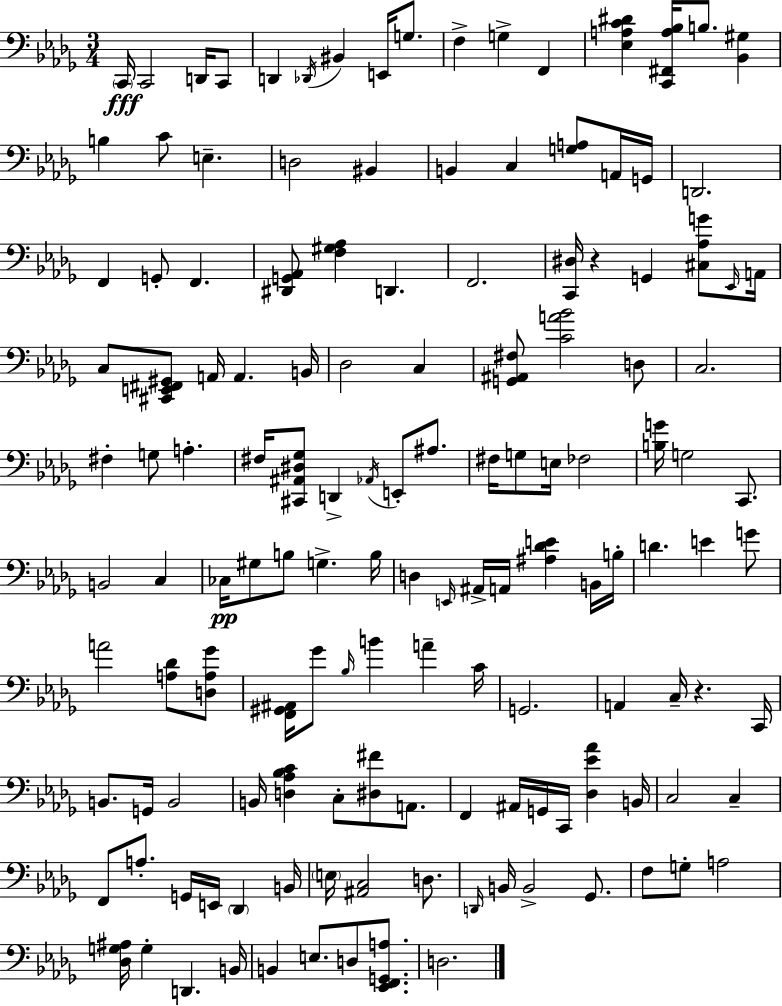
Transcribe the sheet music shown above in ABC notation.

X:1
T:
M:3/4
L:1/8
K:Bbm clef=bass
!fff!C,,/2 C,,4 =D,,/2 C,, | =D,,2 {/_D,,/2} ^B,,2 =E,,/2 =G,3/2 | !accent!F,2 !accent!=G,2 F,,2 | [E,=A,C^D]2 [C,,^F,,=A,B,]/2 =B,3/2 [_B,,^G,]2 |
=B,2 C !tenuto!=E,3 | =D,4 ^B,,2 | =B,,2 C,2 [=G,=A,] =A,,/2 =G,,/2 | =D,,6 |
F,,2 .=G,, F,,3 | [^D,,=G,,A,,] [F,^G,A,]2 =D,,3 | F,,6 | [C,,^D,]/2 z2 =G,,2 [^C,A,=G] {E,,/2} =A,,/2 |
C, [^C,,=E,,^F,,^G,,] =A,,/2 =A,,3 =B,,/2 | D,4 C,2 | [=G,,^A,,^F,] [C=AB]4 =D, | C,6 |
.^F,2 =G, .=A,3 | ^F,/2 [^C,,^A,,^D,G,] !accent!=D,,2 {/_A,,/2} .=E,, ^A,3/2 | ^F,/2 =G, =E,/2 _F,4 | [=B,=G]/2 =G,4 C,,3/2 |
=B,,4 C,2 | !pp!_C,/2 ^G, =B, !accent!=G,3 =B,/2 | =D,2 {=E,,/2} !accent!^A,,/2 =A,,/2 [^A,_D=E]2 =B,,/2 .=B,/2 | =D3 =E2 =G |
=A4 [=A,D] [=D,=A,G] | [F,,^G,,^A,,]/2 _G {B,/2} =B2 !tenuto!=A2 C/2 | =G,,6 | =A,,2 !tenuto!C,/2 z3 C,,/2 |
=B,,3/2 =G,,/2 =B,,4 | =B,,/2 [=D,A,_B,C]2 .C, [^D,^F] =A,,3/2 | F,,2 ^A,,/2 =G,,/2 C,,/2 [D,E_A]2 =B,,/2 | C,4 !tenuto!C,2 |
F,, .=A,3/2 =G,,/2 =E,,/2 D,,2 =B,,/2 | =E,/2 [^A,,C,]4 =D,3/2 | {=D,,/2} =B,,/2 !accent!=B,,4 G,,3/2 | F, .=G, =A,4 |
[D,=G,^A,]/2 .=G,2 =D,,3 =B,,/2 | =B,,2 =E,3/2 =D, [_E,,F,,=G,,=A,]3/2 | =D,6 |]